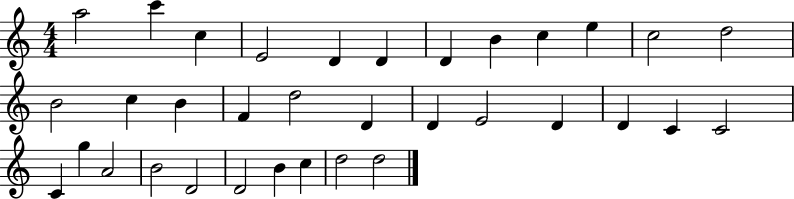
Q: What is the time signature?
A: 4/4